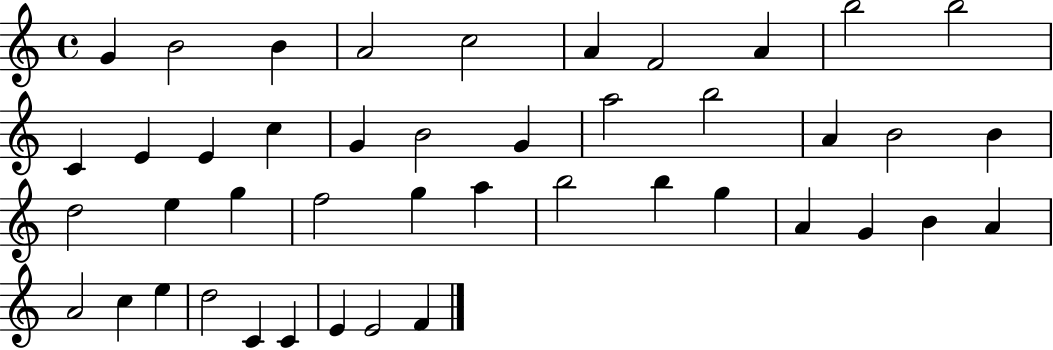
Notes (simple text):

G4/q B4/h B4/q A4/h C5/h A4/q F4/h A4/q B5/h B5/h C4/q E4/q E4/q C5/q G4/q B4/h G4/q A5/h B5/h A4/q B4/h B4/q D5/h E5/q G5/q F5/h G5/q A5/q B5/h B5/q G5/q A4/q G4/q B4/q A4/q A4/h C5/q E5/q D5/h C4/q C4/q E4/q E4/h F4/q